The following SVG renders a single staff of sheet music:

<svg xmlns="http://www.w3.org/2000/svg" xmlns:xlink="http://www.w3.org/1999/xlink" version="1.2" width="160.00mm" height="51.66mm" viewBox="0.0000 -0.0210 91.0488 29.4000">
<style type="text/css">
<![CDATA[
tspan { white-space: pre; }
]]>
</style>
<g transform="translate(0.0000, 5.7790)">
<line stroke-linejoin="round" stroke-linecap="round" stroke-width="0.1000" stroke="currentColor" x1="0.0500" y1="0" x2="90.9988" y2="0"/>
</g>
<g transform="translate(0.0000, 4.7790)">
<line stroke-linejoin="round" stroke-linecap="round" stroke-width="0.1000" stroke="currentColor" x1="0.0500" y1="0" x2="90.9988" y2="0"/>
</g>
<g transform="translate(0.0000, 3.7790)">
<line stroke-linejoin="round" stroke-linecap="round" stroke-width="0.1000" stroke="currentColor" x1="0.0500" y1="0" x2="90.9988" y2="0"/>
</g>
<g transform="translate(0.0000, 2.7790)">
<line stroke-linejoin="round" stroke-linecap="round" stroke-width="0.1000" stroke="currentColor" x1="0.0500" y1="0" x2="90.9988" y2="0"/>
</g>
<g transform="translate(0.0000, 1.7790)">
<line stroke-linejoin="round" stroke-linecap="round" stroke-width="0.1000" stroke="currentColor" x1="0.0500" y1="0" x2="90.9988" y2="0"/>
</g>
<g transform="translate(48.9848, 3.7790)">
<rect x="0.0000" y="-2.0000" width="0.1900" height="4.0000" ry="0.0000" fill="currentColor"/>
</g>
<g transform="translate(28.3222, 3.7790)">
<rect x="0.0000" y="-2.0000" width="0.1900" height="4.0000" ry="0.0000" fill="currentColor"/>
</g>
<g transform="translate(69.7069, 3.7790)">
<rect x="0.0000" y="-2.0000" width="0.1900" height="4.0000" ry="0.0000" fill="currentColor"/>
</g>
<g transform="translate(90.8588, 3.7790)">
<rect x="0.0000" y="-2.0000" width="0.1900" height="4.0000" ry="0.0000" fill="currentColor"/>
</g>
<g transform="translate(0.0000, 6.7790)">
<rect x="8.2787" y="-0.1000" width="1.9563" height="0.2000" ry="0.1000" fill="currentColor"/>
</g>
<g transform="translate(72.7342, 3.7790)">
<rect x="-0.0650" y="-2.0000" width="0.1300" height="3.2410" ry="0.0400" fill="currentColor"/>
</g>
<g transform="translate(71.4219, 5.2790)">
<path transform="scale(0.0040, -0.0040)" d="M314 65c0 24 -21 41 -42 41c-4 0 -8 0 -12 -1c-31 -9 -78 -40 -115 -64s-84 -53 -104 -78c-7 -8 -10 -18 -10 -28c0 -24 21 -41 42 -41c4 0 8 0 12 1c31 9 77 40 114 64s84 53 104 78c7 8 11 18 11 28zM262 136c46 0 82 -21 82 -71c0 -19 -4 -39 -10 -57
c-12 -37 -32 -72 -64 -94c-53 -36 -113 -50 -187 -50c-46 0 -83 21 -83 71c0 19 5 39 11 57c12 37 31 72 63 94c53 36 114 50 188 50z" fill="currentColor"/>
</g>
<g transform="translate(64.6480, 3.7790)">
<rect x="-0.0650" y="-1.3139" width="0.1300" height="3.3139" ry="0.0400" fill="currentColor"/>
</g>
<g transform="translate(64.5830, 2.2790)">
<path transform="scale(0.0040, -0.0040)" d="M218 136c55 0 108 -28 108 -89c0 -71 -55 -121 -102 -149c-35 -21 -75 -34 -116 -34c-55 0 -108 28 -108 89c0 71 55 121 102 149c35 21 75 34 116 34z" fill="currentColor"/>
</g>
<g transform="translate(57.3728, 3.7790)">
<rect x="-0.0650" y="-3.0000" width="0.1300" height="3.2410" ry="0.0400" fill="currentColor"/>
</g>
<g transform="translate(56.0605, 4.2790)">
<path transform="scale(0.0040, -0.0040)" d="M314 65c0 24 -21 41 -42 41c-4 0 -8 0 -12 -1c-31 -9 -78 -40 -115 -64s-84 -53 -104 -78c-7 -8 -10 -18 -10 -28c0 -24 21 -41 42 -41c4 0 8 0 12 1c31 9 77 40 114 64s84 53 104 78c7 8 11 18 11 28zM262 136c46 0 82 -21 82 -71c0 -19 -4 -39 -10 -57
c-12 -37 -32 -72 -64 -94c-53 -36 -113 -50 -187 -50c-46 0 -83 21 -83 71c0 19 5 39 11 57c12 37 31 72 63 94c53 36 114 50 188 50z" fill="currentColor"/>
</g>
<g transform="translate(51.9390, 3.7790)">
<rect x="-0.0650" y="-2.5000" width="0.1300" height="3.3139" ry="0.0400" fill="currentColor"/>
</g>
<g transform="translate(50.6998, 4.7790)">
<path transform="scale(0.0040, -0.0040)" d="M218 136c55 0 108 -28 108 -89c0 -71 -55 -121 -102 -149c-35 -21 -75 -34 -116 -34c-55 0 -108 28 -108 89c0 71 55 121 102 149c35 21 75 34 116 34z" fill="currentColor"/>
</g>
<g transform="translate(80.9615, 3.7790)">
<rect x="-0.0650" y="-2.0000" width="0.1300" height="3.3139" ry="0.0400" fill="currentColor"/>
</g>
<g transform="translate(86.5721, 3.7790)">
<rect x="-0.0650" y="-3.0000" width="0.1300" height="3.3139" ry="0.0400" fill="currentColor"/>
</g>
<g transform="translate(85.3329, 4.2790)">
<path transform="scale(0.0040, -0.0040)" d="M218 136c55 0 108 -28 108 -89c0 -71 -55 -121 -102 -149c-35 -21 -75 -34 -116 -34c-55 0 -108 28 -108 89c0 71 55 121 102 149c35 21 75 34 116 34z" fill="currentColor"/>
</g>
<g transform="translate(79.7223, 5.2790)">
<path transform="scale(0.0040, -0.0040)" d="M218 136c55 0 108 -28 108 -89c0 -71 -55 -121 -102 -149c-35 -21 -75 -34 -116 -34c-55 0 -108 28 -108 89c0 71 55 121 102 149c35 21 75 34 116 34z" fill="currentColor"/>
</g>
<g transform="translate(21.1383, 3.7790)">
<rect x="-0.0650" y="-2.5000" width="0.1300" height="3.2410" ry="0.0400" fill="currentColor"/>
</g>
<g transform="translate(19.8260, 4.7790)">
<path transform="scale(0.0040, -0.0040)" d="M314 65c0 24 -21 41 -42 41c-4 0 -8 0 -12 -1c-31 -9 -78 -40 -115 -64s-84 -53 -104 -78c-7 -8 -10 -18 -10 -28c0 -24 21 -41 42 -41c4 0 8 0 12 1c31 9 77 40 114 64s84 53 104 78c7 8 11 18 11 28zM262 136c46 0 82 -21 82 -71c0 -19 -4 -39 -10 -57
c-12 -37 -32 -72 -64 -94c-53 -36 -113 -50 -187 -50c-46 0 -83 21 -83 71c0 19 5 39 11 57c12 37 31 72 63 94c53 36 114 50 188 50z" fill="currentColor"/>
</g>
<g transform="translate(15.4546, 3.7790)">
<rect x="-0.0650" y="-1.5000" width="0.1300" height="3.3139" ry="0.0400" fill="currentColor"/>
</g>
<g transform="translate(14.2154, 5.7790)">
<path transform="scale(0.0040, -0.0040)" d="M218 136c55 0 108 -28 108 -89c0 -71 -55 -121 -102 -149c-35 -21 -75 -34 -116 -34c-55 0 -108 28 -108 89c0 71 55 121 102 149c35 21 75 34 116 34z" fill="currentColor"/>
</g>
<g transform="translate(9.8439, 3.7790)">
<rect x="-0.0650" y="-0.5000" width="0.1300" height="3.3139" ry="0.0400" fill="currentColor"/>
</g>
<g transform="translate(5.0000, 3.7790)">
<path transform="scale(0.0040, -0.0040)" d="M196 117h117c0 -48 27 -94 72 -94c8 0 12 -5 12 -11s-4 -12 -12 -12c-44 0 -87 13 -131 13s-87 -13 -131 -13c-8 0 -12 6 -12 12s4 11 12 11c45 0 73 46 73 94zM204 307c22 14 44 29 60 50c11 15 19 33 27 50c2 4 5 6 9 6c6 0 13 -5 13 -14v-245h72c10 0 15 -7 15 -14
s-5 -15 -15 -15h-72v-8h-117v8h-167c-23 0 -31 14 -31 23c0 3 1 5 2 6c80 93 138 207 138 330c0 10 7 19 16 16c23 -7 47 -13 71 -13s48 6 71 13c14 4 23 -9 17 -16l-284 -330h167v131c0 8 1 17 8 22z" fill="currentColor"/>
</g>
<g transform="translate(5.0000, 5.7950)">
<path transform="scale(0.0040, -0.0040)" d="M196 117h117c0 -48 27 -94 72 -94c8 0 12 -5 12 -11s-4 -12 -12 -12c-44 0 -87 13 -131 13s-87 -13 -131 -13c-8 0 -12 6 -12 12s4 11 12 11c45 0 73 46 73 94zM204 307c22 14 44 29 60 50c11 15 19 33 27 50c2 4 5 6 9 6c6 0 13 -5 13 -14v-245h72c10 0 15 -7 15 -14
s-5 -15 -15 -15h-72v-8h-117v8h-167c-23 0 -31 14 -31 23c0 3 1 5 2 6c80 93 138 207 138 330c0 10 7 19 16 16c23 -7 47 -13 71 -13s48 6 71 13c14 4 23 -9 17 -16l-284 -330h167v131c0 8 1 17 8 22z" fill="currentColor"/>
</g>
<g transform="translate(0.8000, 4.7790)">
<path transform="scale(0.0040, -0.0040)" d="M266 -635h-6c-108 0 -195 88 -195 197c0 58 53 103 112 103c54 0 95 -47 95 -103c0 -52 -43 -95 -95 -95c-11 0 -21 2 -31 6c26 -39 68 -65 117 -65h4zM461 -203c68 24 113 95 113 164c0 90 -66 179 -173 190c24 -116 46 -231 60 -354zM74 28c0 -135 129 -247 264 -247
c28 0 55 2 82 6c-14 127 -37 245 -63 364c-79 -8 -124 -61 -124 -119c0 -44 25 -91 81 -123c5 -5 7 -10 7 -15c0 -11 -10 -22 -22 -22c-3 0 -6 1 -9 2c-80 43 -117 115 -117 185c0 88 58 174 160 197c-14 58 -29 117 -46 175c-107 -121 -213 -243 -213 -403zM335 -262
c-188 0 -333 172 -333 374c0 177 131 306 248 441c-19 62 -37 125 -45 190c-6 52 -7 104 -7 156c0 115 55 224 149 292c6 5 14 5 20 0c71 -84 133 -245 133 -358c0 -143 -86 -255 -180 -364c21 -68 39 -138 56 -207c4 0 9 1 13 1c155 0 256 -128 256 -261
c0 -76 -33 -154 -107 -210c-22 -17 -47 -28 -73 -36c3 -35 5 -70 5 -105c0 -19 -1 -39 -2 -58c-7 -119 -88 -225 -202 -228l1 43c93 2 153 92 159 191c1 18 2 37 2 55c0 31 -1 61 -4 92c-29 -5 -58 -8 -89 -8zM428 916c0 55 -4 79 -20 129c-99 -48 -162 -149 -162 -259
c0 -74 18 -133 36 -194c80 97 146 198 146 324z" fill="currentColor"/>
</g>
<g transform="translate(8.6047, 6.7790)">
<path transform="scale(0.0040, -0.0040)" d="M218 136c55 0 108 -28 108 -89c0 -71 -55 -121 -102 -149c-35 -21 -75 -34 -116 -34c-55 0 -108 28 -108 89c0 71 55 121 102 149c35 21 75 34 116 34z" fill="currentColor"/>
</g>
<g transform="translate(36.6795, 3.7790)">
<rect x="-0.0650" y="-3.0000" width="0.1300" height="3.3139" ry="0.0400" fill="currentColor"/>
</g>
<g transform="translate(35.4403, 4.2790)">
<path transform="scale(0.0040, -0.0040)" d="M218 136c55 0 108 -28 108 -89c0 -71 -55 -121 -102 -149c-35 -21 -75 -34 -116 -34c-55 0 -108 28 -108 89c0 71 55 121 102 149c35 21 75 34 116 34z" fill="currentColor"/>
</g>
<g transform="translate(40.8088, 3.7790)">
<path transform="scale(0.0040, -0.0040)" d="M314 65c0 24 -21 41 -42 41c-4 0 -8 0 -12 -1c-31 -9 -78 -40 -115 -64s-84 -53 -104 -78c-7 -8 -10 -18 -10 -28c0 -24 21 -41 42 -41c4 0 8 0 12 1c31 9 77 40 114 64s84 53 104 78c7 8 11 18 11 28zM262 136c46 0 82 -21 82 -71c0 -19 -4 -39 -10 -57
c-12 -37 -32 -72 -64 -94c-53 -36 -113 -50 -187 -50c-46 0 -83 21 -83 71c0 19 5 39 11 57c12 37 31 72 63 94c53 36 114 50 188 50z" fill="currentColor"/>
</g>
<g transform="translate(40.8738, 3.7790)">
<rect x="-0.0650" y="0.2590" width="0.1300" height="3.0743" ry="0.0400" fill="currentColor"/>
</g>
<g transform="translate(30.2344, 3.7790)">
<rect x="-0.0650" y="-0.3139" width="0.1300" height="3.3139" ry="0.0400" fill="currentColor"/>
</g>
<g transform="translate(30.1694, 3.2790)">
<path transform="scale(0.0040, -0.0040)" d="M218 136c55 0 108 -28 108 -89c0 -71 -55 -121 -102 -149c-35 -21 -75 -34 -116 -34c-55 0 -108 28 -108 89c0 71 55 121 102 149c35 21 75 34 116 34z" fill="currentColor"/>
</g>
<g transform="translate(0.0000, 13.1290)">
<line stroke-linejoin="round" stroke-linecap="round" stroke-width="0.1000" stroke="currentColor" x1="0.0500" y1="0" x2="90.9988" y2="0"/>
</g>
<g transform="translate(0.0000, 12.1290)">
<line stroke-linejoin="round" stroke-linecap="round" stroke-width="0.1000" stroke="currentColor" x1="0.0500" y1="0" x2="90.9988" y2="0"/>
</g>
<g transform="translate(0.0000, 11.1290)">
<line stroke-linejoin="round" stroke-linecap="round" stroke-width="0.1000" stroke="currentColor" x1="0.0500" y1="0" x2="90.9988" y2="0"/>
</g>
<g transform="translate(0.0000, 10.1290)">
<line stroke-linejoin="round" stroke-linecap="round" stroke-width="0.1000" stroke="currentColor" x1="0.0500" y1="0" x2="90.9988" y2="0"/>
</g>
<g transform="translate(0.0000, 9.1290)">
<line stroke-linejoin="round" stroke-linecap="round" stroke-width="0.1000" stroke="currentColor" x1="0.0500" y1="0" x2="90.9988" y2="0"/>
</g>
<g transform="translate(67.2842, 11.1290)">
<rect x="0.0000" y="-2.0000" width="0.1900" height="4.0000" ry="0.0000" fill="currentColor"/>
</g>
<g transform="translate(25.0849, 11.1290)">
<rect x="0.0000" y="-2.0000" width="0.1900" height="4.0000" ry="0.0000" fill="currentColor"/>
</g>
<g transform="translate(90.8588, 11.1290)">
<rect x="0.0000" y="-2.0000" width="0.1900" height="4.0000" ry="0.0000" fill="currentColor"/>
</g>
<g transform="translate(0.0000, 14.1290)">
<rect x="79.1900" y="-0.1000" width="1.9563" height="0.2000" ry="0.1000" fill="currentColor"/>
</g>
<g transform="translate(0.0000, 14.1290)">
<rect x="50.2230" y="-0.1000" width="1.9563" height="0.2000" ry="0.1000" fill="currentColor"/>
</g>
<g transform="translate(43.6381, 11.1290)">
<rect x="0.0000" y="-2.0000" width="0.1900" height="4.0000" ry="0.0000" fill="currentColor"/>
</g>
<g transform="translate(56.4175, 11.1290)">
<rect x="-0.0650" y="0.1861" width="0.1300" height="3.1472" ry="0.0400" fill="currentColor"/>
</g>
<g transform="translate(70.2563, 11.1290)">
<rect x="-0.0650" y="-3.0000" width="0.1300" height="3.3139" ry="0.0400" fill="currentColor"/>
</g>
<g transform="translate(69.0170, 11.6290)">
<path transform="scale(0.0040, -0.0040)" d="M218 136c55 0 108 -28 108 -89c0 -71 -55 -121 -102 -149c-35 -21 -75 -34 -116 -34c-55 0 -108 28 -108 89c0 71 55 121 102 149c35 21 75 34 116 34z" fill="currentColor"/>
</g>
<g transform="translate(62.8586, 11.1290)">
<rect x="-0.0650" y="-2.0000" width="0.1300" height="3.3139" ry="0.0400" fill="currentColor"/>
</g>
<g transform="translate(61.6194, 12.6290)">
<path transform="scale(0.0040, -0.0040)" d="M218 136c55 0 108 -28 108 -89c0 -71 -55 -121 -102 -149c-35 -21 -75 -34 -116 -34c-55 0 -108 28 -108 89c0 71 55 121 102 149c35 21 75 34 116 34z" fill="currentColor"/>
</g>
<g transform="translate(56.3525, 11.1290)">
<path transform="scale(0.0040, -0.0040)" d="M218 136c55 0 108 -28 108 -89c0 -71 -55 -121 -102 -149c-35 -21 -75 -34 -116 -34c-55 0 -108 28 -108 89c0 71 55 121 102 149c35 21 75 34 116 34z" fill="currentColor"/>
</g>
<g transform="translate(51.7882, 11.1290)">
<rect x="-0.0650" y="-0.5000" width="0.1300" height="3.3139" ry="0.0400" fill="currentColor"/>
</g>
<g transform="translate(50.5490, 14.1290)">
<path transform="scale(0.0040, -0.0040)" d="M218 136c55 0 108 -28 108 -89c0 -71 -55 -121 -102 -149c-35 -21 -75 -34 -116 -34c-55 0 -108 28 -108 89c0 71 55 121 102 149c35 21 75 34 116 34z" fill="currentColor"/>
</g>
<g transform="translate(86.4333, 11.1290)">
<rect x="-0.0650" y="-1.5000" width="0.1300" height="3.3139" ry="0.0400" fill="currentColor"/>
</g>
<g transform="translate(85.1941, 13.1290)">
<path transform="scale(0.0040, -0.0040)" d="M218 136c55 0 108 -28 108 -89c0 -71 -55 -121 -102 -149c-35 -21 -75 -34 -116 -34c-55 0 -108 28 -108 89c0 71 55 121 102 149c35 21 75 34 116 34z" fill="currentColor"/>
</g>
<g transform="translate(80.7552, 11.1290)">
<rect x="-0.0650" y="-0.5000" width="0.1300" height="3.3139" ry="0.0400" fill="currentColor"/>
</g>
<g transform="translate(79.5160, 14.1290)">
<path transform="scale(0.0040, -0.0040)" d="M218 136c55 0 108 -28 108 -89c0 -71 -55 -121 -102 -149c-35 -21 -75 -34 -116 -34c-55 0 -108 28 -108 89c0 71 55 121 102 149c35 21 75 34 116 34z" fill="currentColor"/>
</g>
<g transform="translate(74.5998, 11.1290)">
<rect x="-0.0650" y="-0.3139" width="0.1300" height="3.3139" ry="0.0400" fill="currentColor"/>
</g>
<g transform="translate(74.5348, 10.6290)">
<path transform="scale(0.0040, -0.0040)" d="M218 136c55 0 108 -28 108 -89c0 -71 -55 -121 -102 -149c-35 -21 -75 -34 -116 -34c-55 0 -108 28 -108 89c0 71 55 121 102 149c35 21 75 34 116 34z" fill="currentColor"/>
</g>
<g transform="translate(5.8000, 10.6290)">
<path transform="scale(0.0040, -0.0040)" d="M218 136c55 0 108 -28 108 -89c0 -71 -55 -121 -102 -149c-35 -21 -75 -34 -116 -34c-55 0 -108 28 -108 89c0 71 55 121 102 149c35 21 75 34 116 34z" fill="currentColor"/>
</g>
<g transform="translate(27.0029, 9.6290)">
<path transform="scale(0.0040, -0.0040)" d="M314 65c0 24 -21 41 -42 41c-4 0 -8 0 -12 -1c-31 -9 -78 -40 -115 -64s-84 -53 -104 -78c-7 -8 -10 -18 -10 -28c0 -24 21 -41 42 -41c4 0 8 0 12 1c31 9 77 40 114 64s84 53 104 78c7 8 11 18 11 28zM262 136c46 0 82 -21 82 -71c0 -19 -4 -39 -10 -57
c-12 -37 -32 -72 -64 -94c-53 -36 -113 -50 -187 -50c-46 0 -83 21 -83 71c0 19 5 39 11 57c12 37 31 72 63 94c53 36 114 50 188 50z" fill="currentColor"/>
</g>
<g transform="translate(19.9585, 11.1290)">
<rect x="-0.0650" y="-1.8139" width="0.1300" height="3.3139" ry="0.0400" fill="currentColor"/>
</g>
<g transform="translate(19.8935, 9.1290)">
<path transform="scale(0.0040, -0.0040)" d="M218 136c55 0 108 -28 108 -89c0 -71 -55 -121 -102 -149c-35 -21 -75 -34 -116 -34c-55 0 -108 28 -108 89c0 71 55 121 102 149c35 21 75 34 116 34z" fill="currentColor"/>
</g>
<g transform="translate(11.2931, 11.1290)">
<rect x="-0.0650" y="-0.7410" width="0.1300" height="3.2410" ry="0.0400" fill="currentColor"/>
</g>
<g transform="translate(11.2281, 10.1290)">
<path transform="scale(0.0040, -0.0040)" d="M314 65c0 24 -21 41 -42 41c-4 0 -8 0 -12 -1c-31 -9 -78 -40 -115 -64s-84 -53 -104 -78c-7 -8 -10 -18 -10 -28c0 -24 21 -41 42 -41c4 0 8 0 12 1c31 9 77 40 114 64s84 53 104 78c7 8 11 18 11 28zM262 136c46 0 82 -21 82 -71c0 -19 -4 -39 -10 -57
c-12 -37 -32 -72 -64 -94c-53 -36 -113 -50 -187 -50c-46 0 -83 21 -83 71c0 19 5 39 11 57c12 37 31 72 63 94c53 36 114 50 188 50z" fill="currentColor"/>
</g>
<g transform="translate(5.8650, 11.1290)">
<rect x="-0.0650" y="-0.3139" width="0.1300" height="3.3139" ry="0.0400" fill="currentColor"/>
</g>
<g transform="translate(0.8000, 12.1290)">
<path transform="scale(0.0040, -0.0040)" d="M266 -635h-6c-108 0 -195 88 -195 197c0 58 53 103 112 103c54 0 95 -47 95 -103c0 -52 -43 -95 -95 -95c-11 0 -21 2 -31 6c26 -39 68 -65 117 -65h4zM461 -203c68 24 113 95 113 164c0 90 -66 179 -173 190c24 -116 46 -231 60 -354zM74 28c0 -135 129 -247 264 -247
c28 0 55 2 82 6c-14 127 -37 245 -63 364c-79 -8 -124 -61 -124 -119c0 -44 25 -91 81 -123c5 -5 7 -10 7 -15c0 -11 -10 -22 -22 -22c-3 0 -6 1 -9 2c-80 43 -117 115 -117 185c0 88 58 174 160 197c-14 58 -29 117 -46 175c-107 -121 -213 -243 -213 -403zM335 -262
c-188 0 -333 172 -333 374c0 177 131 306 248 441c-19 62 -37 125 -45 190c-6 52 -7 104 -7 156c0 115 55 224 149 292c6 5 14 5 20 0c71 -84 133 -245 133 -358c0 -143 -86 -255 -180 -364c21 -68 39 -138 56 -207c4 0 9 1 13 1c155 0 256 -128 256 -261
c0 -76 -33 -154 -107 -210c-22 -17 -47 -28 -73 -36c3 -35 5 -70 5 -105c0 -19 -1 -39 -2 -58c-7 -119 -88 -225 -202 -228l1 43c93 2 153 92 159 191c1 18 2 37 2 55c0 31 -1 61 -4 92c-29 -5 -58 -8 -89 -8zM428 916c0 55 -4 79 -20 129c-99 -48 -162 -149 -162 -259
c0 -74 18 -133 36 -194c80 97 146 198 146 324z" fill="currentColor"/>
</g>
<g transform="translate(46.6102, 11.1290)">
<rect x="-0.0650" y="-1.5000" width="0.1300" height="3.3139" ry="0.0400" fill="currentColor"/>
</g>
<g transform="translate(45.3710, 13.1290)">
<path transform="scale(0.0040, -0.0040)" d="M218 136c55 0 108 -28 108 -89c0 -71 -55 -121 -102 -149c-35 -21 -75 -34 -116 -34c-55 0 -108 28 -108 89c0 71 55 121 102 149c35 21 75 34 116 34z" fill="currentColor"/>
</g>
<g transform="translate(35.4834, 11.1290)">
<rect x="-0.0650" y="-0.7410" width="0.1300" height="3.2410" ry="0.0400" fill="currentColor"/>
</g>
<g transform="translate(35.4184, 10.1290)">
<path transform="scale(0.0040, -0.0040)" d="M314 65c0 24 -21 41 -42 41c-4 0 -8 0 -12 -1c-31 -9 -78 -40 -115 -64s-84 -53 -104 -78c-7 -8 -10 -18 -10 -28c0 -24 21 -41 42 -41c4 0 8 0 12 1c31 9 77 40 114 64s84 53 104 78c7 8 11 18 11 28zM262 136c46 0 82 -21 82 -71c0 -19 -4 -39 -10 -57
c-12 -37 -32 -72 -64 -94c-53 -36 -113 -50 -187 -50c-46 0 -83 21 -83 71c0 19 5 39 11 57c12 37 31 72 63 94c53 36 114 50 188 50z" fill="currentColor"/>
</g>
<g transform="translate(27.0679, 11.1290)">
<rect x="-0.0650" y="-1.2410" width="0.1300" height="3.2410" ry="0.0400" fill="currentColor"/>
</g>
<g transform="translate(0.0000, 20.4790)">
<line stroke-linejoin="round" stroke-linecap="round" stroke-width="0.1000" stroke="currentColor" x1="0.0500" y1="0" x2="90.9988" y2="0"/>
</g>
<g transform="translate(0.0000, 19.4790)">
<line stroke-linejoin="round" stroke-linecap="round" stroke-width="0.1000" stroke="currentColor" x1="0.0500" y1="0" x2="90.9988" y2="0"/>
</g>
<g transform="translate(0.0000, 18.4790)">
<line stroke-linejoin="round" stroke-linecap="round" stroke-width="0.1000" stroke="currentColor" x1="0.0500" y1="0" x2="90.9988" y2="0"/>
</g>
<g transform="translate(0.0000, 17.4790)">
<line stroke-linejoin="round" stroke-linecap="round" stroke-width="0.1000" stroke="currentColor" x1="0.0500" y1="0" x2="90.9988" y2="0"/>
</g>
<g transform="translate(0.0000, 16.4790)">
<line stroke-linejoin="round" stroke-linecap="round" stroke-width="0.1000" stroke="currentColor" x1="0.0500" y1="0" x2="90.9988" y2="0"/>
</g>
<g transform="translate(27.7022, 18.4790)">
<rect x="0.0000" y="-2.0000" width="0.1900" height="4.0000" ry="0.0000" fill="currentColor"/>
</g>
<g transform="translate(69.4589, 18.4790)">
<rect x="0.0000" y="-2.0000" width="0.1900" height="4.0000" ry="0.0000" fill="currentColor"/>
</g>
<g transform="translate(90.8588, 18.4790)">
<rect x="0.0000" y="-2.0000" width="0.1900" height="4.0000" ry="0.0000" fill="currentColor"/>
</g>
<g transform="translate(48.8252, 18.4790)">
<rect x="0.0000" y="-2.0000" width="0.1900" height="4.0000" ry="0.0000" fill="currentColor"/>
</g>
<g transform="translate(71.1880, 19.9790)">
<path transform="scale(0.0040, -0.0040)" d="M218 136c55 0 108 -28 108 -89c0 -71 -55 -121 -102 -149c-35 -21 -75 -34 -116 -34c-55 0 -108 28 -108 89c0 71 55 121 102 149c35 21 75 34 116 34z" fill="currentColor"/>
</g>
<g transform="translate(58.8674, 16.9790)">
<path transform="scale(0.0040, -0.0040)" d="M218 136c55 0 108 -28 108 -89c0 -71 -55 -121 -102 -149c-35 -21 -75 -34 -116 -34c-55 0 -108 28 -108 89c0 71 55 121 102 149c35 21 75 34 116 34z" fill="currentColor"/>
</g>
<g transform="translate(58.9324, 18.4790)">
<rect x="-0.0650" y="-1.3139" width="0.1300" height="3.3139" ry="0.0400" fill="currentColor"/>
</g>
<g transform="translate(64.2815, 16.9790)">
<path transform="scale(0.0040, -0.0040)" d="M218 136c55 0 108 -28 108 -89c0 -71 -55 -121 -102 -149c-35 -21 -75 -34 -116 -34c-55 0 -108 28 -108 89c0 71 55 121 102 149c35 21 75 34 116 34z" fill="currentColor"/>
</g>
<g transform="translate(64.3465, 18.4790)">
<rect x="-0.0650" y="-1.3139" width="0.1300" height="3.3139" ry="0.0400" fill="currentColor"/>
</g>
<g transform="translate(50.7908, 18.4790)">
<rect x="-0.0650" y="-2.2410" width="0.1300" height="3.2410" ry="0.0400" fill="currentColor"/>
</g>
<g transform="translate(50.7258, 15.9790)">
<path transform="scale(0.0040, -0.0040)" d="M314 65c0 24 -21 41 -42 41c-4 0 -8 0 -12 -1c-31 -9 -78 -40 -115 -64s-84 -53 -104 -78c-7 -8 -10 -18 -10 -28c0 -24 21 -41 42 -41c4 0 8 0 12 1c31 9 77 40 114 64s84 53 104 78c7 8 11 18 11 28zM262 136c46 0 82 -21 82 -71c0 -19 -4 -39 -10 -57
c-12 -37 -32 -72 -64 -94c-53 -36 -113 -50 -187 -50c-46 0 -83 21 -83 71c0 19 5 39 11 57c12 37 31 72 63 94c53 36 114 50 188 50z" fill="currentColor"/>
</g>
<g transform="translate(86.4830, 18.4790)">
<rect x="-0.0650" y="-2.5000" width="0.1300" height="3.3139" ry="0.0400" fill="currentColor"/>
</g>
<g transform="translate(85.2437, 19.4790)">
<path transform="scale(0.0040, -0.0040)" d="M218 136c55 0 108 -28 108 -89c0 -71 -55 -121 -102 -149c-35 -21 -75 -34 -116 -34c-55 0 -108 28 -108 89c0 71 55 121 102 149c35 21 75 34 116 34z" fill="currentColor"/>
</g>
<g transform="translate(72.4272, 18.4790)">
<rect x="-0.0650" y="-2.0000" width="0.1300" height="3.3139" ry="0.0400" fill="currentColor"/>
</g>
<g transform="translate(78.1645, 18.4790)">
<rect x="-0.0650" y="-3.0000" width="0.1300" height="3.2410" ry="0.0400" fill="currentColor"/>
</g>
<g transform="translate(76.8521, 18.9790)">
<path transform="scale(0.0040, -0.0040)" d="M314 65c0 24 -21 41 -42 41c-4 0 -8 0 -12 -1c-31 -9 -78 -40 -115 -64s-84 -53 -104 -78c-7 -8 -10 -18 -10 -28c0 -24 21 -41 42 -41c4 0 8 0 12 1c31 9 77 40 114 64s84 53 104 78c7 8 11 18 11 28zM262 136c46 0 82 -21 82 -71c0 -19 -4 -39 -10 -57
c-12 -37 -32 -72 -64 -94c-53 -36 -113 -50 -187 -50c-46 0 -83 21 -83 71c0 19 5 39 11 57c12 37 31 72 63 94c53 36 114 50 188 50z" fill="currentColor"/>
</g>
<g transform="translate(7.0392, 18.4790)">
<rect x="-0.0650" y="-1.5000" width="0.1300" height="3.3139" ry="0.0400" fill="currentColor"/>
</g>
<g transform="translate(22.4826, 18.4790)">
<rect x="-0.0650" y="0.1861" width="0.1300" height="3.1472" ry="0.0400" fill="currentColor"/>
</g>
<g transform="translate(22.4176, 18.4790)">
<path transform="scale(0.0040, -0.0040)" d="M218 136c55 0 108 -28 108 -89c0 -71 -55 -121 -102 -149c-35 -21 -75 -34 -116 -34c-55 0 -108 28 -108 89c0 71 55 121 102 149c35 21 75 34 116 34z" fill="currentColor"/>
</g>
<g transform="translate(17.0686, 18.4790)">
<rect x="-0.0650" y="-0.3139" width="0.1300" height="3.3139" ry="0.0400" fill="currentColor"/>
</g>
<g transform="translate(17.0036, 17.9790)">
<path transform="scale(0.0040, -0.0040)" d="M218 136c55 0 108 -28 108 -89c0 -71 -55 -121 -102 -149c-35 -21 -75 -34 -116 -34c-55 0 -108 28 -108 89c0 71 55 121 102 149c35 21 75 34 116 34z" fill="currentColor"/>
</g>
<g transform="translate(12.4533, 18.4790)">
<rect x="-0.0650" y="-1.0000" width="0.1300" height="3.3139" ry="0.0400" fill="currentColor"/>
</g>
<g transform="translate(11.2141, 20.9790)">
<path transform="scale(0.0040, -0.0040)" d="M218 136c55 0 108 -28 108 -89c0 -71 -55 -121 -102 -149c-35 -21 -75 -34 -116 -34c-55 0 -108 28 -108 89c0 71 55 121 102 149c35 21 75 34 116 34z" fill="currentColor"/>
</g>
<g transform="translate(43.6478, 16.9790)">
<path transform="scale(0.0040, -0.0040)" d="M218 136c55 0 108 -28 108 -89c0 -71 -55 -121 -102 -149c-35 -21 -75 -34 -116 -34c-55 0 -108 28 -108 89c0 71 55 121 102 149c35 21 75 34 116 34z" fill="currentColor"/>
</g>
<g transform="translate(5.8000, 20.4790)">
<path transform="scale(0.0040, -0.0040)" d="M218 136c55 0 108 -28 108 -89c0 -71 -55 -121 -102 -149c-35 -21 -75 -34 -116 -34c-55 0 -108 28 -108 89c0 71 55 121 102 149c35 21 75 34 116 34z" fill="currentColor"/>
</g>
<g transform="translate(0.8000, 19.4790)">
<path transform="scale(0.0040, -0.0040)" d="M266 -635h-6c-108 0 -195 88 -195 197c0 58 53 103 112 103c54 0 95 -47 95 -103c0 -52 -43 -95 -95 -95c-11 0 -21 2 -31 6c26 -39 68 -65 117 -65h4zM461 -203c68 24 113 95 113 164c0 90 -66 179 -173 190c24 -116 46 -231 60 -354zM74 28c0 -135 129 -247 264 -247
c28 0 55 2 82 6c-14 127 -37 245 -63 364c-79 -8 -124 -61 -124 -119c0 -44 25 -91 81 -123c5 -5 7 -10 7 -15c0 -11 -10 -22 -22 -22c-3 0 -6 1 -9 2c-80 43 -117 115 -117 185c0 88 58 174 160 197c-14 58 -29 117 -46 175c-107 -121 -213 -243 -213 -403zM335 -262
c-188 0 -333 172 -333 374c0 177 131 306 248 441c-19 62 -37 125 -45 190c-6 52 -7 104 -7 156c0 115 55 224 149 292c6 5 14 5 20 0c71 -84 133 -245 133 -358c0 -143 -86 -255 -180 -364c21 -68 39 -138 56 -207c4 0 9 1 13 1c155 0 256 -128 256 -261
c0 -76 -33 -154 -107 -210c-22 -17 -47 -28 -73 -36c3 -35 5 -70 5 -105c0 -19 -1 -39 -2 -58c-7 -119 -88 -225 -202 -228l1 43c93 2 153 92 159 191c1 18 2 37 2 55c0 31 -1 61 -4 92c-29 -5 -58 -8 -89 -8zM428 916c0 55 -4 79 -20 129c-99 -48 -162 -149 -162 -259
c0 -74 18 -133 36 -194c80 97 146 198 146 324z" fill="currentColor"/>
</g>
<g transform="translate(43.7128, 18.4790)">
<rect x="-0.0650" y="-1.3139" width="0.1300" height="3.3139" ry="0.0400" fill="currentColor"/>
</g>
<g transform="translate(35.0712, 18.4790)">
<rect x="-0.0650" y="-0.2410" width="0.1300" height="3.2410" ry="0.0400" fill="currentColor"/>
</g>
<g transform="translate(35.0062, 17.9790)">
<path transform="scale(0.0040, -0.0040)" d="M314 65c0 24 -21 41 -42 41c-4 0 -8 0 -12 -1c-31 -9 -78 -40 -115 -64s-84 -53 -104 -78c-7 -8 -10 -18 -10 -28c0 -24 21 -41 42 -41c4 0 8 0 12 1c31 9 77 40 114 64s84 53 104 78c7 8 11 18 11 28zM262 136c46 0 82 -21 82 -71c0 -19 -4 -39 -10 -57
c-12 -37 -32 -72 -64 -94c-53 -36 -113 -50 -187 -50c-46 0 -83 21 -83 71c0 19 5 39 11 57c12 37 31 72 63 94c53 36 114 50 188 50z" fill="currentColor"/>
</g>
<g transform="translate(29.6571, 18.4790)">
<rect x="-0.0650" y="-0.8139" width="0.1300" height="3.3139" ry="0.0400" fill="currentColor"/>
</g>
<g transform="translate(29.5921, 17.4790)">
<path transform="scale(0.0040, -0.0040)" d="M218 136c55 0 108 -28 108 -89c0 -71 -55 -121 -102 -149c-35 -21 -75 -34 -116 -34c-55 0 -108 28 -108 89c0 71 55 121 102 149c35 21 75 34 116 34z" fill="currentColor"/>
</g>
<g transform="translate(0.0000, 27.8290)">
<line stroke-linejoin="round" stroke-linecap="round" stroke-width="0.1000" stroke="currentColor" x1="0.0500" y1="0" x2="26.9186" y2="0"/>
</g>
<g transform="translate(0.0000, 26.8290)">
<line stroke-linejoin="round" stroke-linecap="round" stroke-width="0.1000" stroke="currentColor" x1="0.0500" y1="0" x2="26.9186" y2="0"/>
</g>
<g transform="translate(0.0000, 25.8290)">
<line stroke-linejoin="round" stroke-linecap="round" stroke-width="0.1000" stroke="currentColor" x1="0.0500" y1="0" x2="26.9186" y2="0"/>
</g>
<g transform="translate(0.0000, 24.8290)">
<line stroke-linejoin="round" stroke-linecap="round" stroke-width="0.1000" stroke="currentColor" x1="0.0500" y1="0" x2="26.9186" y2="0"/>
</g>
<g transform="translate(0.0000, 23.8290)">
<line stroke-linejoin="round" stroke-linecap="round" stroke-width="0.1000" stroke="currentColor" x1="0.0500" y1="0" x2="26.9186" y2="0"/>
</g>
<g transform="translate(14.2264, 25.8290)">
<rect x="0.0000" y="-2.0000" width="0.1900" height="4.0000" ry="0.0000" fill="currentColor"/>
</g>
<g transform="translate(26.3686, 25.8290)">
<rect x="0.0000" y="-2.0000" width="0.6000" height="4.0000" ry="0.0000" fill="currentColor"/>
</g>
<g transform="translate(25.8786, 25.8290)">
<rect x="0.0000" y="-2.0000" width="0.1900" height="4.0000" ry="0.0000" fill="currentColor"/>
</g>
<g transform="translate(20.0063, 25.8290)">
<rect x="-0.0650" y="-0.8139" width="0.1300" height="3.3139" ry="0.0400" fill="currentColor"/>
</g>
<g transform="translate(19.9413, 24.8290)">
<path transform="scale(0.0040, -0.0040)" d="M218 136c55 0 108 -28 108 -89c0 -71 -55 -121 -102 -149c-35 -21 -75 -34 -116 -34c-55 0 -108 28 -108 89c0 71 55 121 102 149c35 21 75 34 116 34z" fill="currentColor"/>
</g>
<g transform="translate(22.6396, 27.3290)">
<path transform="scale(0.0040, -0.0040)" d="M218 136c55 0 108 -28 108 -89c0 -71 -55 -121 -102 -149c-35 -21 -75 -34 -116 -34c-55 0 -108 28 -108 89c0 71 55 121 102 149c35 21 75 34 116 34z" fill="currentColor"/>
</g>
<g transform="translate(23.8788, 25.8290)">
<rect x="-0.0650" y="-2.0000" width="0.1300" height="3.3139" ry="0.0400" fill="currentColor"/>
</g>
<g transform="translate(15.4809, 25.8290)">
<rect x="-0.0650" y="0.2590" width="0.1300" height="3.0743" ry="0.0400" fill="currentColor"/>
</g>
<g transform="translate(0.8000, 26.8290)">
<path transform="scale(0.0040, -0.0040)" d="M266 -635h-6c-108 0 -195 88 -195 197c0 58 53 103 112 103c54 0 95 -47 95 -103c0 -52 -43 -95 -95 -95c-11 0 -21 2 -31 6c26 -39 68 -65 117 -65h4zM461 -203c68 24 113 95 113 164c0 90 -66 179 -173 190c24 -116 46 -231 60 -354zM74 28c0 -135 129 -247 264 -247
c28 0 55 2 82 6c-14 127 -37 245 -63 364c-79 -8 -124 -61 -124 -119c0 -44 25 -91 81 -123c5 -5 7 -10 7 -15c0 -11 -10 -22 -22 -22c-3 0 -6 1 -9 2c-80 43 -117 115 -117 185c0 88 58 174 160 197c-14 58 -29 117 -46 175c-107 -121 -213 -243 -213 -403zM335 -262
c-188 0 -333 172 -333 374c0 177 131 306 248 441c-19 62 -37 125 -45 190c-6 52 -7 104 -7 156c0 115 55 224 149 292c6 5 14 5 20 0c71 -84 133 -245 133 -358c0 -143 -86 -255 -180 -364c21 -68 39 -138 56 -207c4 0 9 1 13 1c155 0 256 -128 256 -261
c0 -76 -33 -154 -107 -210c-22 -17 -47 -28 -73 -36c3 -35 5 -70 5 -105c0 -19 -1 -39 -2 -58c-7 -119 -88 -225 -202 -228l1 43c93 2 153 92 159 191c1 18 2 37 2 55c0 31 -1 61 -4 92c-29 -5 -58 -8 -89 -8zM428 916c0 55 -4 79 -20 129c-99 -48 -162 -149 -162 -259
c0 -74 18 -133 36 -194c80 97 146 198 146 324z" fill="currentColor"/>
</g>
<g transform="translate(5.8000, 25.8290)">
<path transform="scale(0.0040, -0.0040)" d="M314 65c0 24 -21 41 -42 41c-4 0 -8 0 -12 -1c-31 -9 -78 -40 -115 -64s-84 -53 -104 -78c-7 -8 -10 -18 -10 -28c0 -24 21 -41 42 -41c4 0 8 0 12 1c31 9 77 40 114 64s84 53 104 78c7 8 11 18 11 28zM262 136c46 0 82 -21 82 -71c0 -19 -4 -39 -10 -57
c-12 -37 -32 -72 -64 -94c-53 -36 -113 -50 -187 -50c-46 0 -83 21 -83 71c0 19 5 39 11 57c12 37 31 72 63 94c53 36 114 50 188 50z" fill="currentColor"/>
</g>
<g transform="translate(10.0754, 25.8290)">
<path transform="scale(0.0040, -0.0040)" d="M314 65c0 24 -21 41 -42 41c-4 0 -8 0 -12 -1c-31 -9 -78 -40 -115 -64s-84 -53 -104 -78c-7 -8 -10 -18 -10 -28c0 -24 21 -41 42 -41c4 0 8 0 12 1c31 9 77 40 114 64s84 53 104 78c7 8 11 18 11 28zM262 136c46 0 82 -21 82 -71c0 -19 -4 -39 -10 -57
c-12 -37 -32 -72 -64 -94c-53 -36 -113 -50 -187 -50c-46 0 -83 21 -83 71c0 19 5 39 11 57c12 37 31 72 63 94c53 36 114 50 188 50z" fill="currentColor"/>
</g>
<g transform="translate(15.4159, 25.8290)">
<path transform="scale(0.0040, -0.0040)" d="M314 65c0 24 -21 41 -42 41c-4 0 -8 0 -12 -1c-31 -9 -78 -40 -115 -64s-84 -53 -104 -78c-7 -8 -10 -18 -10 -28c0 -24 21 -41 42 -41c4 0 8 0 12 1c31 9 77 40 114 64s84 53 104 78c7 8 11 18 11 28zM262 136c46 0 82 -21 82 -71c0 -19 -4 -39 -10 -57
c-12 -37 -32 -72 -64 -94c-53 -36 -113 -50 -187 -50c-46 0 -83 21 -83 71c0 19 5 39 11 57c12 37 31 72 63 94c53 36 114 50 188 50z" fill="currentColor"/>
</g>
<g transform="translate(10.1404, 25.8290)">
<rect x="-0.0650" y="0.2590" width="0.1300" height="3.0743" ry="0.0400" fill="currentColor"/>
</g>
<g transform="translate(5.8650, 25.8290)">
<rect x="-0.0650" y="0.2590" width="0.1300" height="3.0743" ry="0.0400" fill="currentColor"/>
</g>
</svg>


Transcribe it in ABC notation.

X:1
T:
M:4/4
L:1/8
K:C
C2 E2 G4 | c2 A2 B4 | G2 A4 e2 | F4 F2 A2 |
c2 d4 f2 | e4 d4 | E2 C2 B2 F2 | A2 c2 C2 E2 |
E2 D2 c2 B2 | d2 c4 e2 | g4 e2 e2 | F2 A4 G2 |
B4 B4 | B4 d2 F2 |]